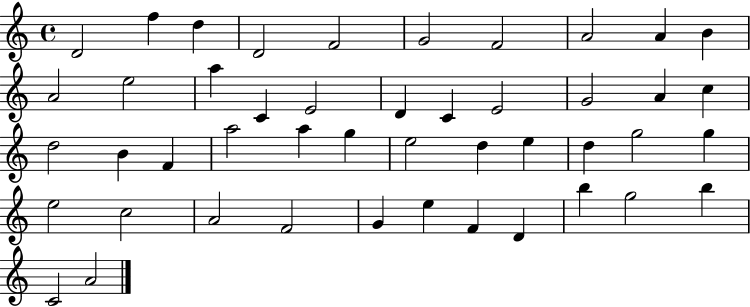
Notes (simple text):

D4/h F5/q D5/q D4/h F4/h G4/h F4/h A4/h A4/q B4/q A4/h E5/h A5/q C4/q E4/h D4/q C4/q E4/h G4/h A4/q C5/q D5/h B4/q F4/q A5/h A5/q G5/q E5/h D5/q E5/q D5/q G5/h G5/q E5/h C5/h A4/h F4/h G4/q E5/q F4/q D4/q B5/q G5/h B5/q C4/h A4/h